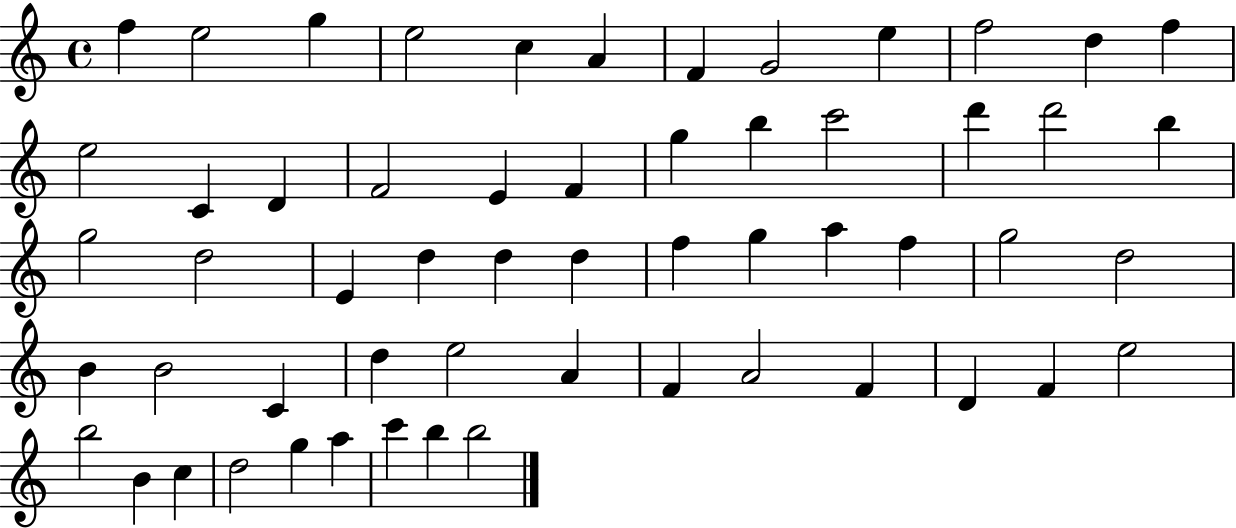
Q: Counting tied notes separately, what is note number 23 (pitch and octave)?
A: D6